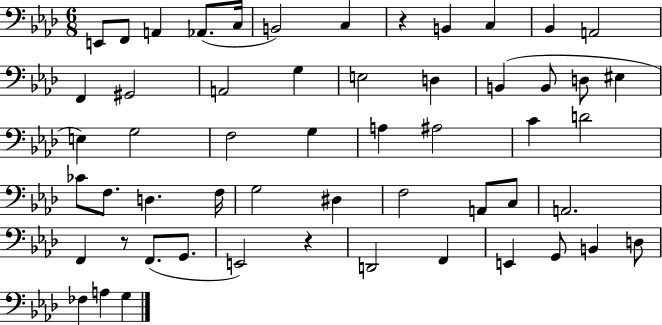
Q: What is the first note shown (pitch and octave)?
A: E2